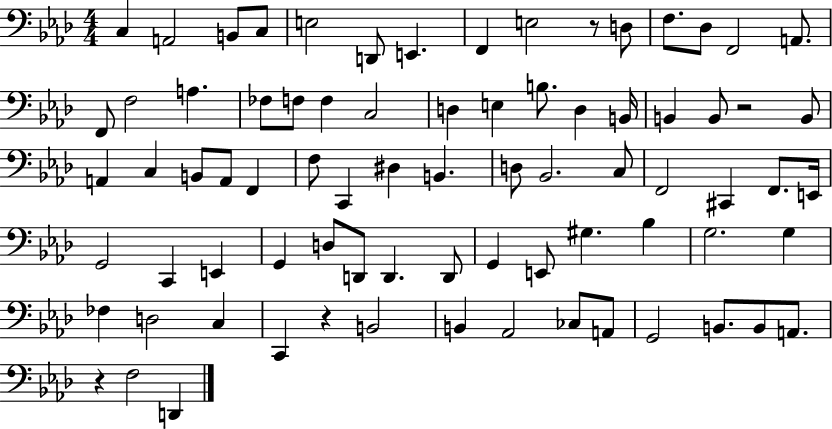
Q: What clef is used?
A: bass